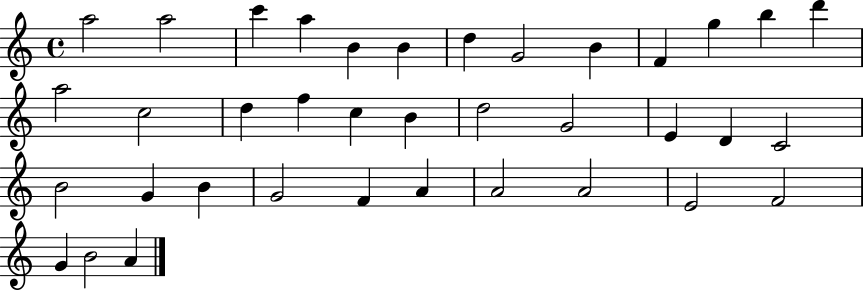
A5/h A5/h C6/q A5/q B4/q B4/q D5/q G4/h B4/q F4/q G5/q B5/q D6/q A5/h C5/h D5/q F5/q C5/q B4/q D5/h G4/h E4/q D4/q C4/h B4/h G4/q B4/q G4/h F4/q A4/q A4/h A4/h E4/h F4/h G4/q B4/h A4/q